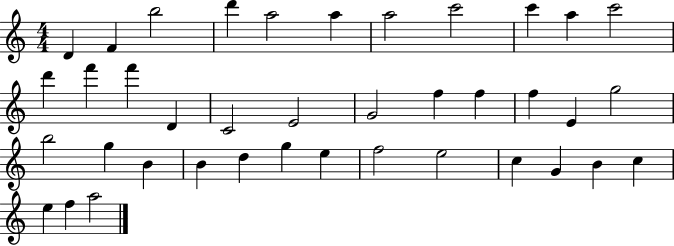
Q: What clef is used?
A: treble